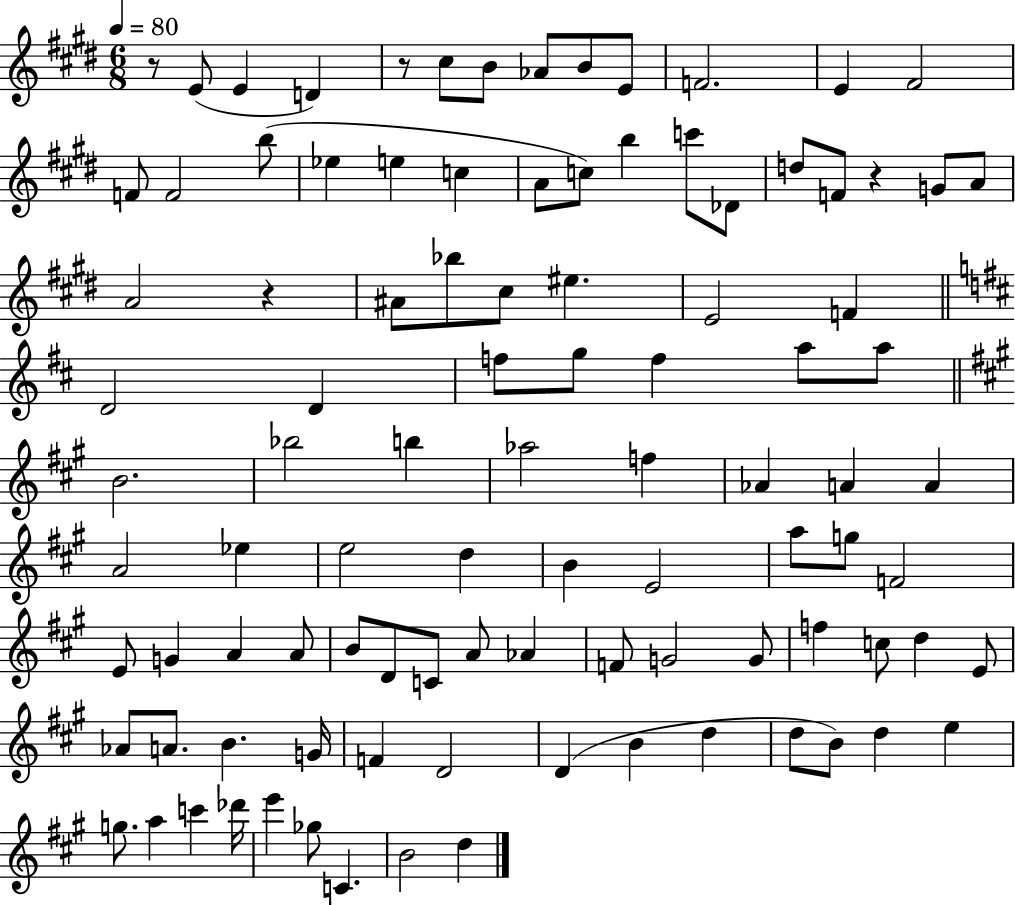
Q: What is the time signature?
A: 6/8